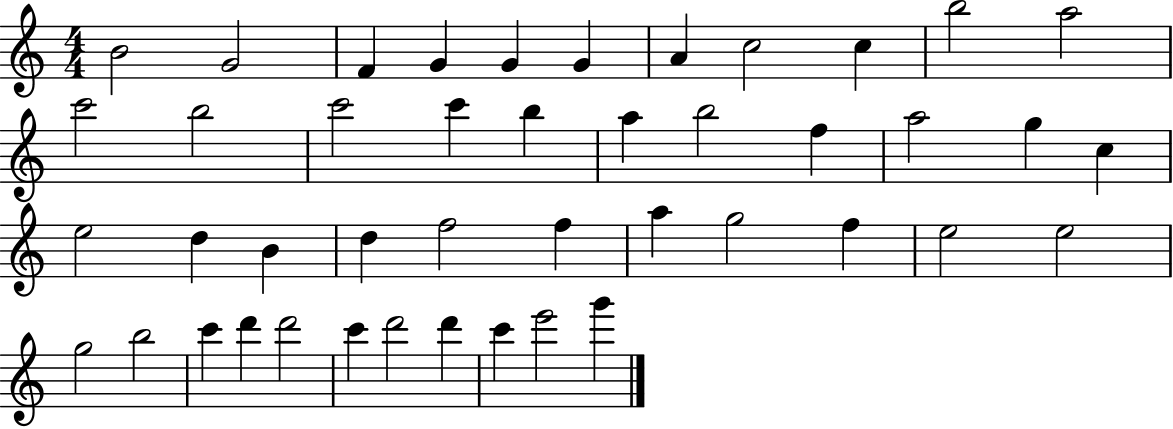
{
  \clef treble
  \numericTimeSignature
  \time 4/4
  \key c \major
  b'2 g'2 | f'4 g'4 g'4 g'4 | a'4 c''2 c''4 | b''2 a''2 | \break c'''2 b''2 | c'''2 c'''4 b''4 | a''4 b''2 f''4 | a''2 g''4 c''4 | \break e''2 d''4 b'4 | d''4 f''2 f''4 | a''4 g''2 f''4 | e''2 e''2 | \break g''2 b''2 | c'''4 d'''4 d'''2 | c'''4 d'''2 d'''4 | c'''4 e'''2 g'''4 | \break \bar "|."
}